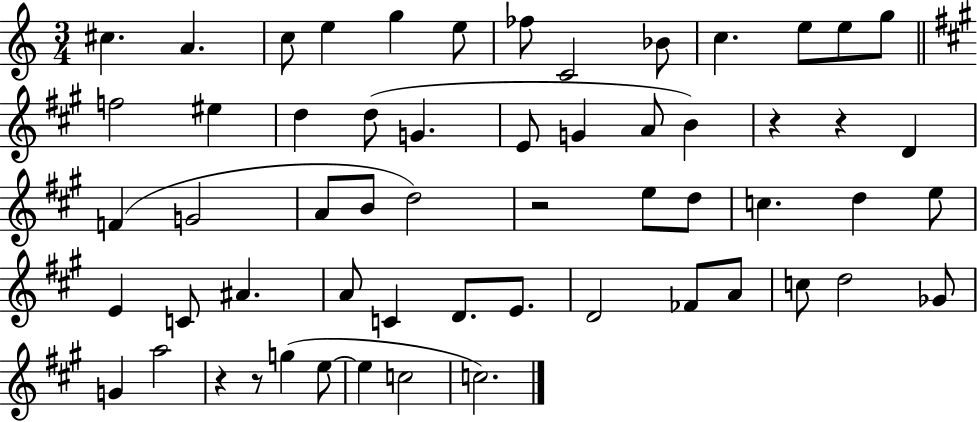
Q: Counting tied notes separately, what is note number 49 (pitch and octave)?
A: G5